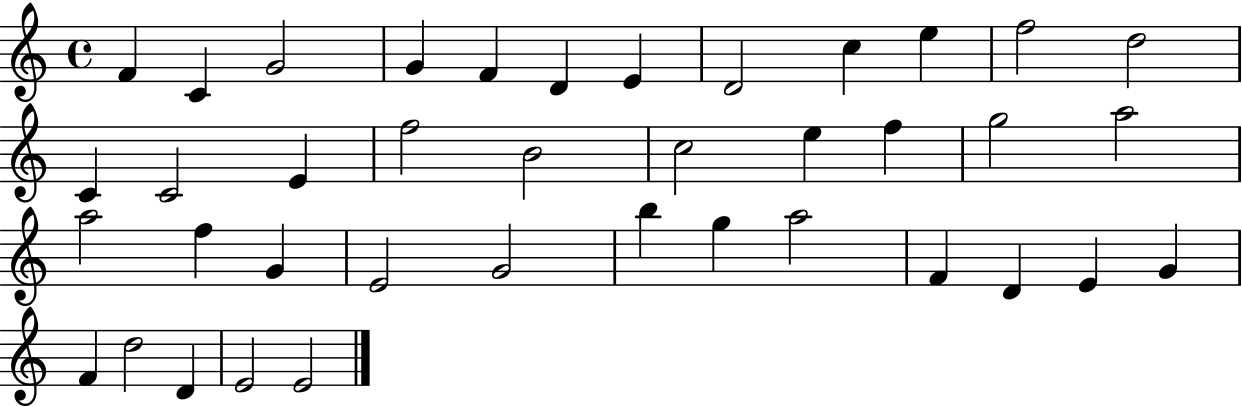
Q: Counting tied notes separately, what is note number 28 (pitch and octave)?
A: B5